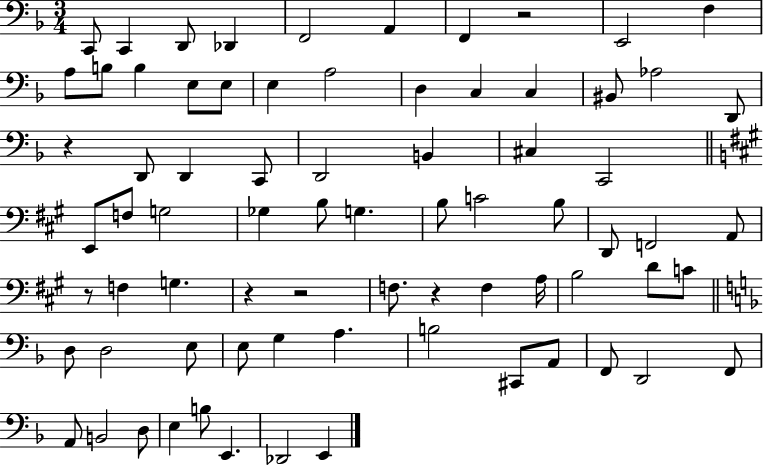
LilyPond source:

{
  \clef bass
  \numericTimeSignature
  \time 3/4
  \key f \major
  c,8 c,4 d,8 des,4 | f,2 a,4 | f,4 r2 | e,2 f4 | \break a8 b8 b4 e8 e8 | e4 a2 | d4 c4 c4 | bis,8 aes2 d,8 | \break r4 d,8 d,4 c,8 | d,2 b,4 | cis4 c,2 | \bar "||" \break \key a \major e,8 f8 g2 | ges4 b8 g4. | b8 c'2 b8 | d,8 f,2 a,8 | \break r8 f4 g4. | r4 r2 | f8. r4 f4 a16 | b2 d'8 c'8 | \break \bar "||" \break \key f \major d8 d2 e8 | e8 g4 a4. | b2 cis,8 a,8 | f,8 d,2 f,8 | \break a,8 b,2 d8 | e4 b8 e,4. | des,2 e,4 | \bar "|."
}